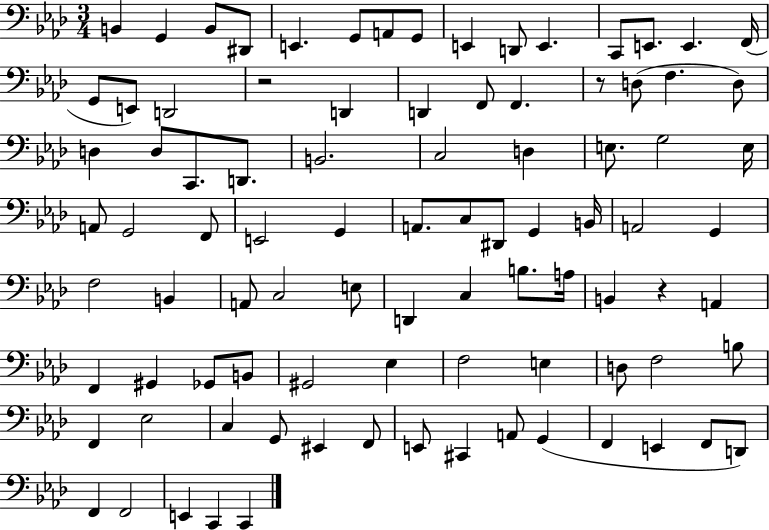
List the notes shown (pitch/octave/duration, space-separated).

B2/q G2/q B2/e D#2/e E2/q. G2/e A2/e G2/e E2/q D2/e E2/q. C2/e E2/e. E2/q. F2/s G2/e E2/e D2/h R/h D2/q D2/q F2/e F2/q. R/e D3/e F3/q. D3/e D3/q D3/e C2/e. D2/e. B2/h. C3/h D3/q E3/e. G3/h E3/s A2/e G2/h F2/e E2/h G2/q A2/e. C3/e D#2/e G2/q B2/s A2/h G2/q F3/h B2/q A2/e C3/h E3/e D2/q C3/q B3/e. A3/s B2/q R/q A2/q F2/q G#2/q Gb2/e B2/e G#2/h Eb3/q F3/h E3/q D3/e F3/h B3/e F2/q Eb3/h C3/q G2/e E#2/q F2/e E2/e C#2/q A2/e G2/q F2/q E2/q F2/e D2/e F2/q F2/h E2/q C2/q C2/q